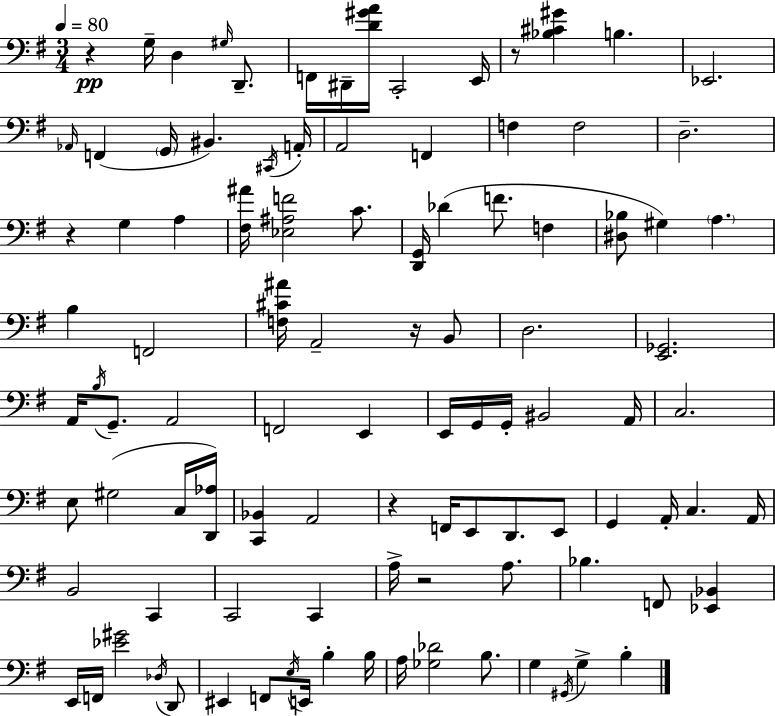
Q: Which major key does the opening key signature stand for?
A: G major